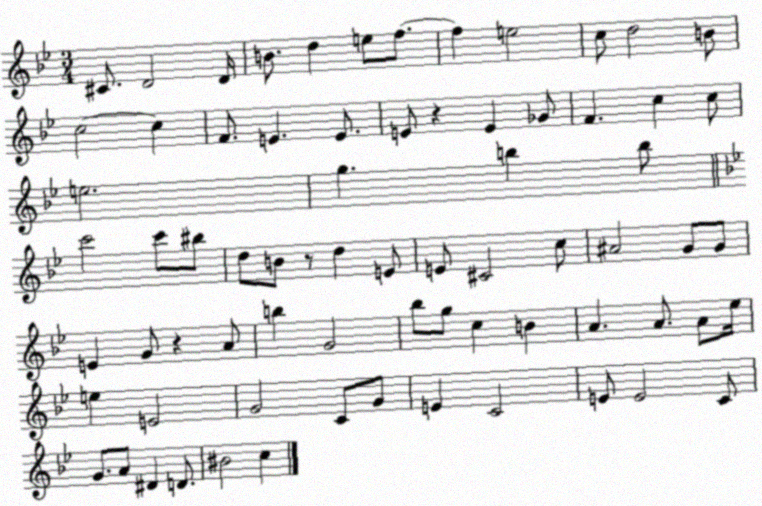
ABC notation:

X:1
T:
M:3/4
L:1/8
K:Bb
^C3/2 D4 D/2 | =B3/2 d2 =e f3/2- | f2 =e4 | c d4 =B |
c4- c2 | F3/2 =E3 =E3/2 | =E z2 =E2 _G | F3 c2 c |
=e6 | g3 =b2 =b ||
K:Bb
c'4 c' ^b | d =B z d2 =E | =E ^C4 =c | ^A4 G G |
=E2 G z2 A | =b2 G4 | b g c2 =B2 | A3 A3/2 A e/2 |
=e2 =E4 | G4 C G | =E2 C4 | =E =E4 C |
G3/2 A ^D2 =D3/2 | ^B4 c2 |]